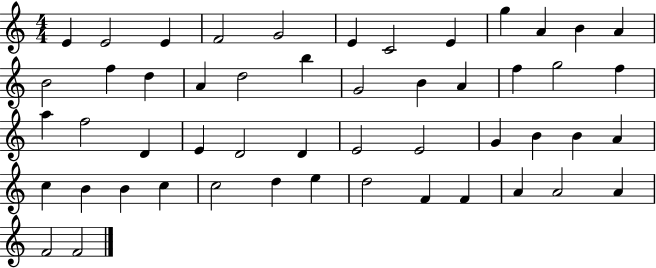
{
  \clef treble
  \numericTimeSignature
  \time 4/4
  \key c \major
  e'4 e'2 e'4 | f'2 g'2 | e'4 c'2 e'4 | g''4 a'4 b'4 a'4 | \break b'2 f''4 d''4 | a'4 d''2 b''4 | g'2 b'4 a'4 | f''4 g''2 f''4 | \break a''4 f''2 d'4 | e'4 d'2 d'4 | e'2 e'2 | g'4 b'4 b'4 a'4 | \break c''4 b'4 b'4 c''4 | c''2 d''4 e''4 | d''2 f'4 f'4 | a'4 a'2 a'4 | \break f'2 f'2 | \bar "|."
}